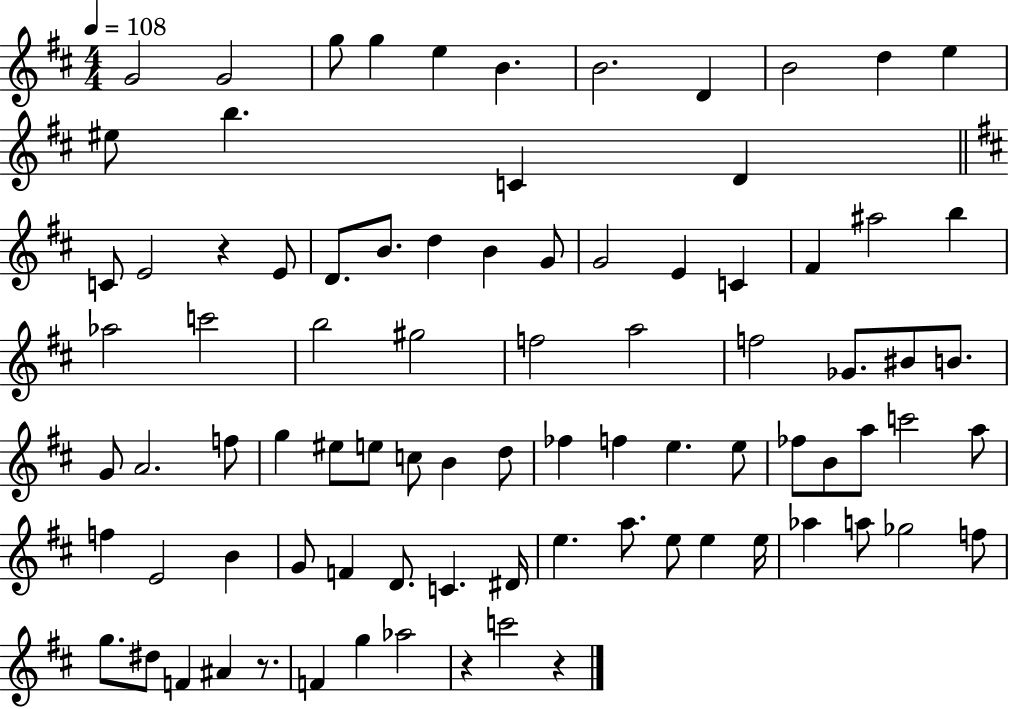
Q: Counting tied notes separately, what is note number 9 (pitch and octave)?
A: B4